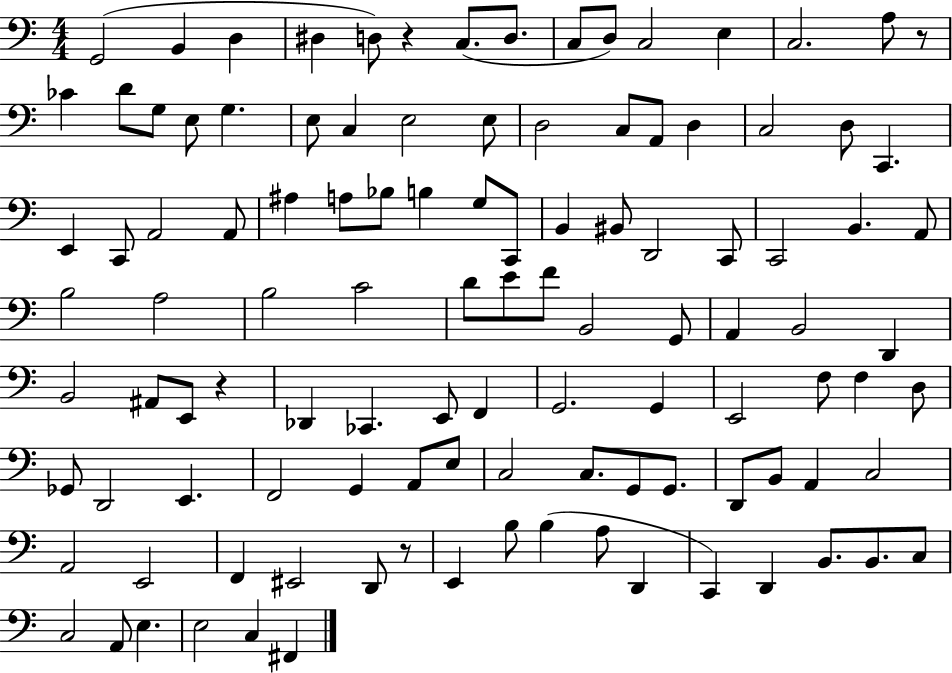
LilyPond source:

{
  \clef bass
  \numericTimeSignature
  \time 4/4
  \key c \major
  g,2( b,4 d4 | dis4 d8) r4 c8.( d8. | c8 d8) c2 e4 | c2. a8 r8 | \break ces'4 d'8 g8 e8 g4. | e8 c4 e2 e8 | d2 c8 a,8 d4 | c2 d8 c,4. | \break e,4 c,8 a,2 a,8 | ais4 a8 bes8 b4 g8 c,8 | b,4 bis,8 d,2 c,8 | c,2 b,4. a,8 | \break b2 a2 | b2 c'2 | d'8 e'8 f'8 b,2 g,8 | a,4 b,2 d,4 | \break b,2 ais,8 e,8 r4 | des,4 ces,4. e,8 f,4 | g,2. g,4 | e,2 f8 f4 d8 | \break ges,8 d,2 e,4. | f,2 g,4 a,8 e8 | c2 c8. g,8 g,8. | d,8 b,8 a,4 c2 | \break a,2 e,2 | f,4 eis,2 d,8 r8 | e,4 b8 b4( a8 d,4 | c,4) d,4 b,8. b,8. c8 | \break c2 a,8 e4. | e2 c4 fis,4 | \bar "|."
}